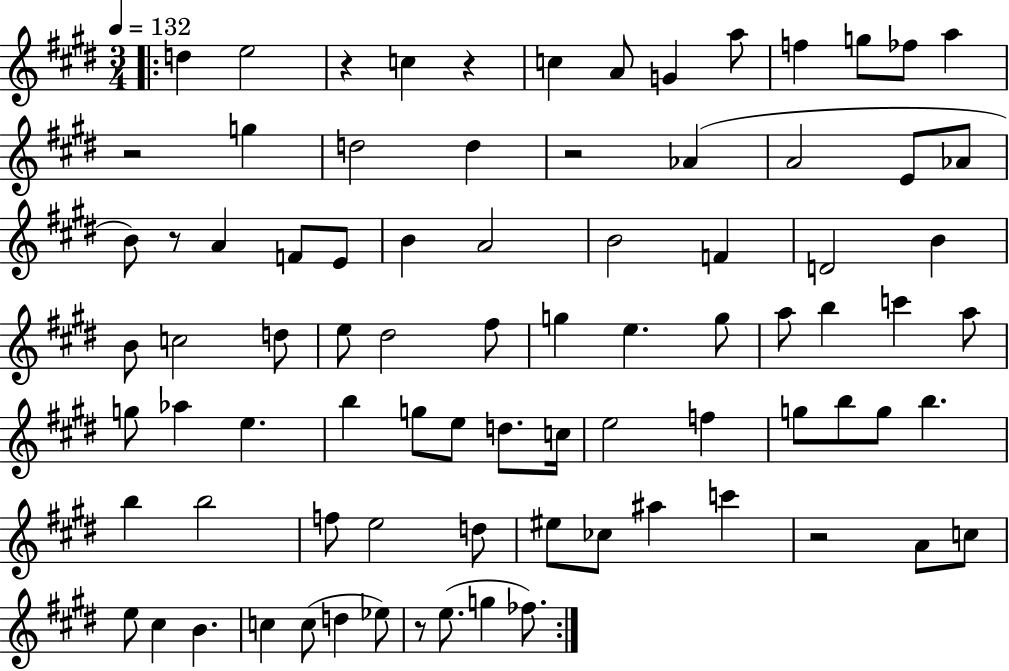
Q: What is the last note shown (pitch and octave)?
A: Fb5